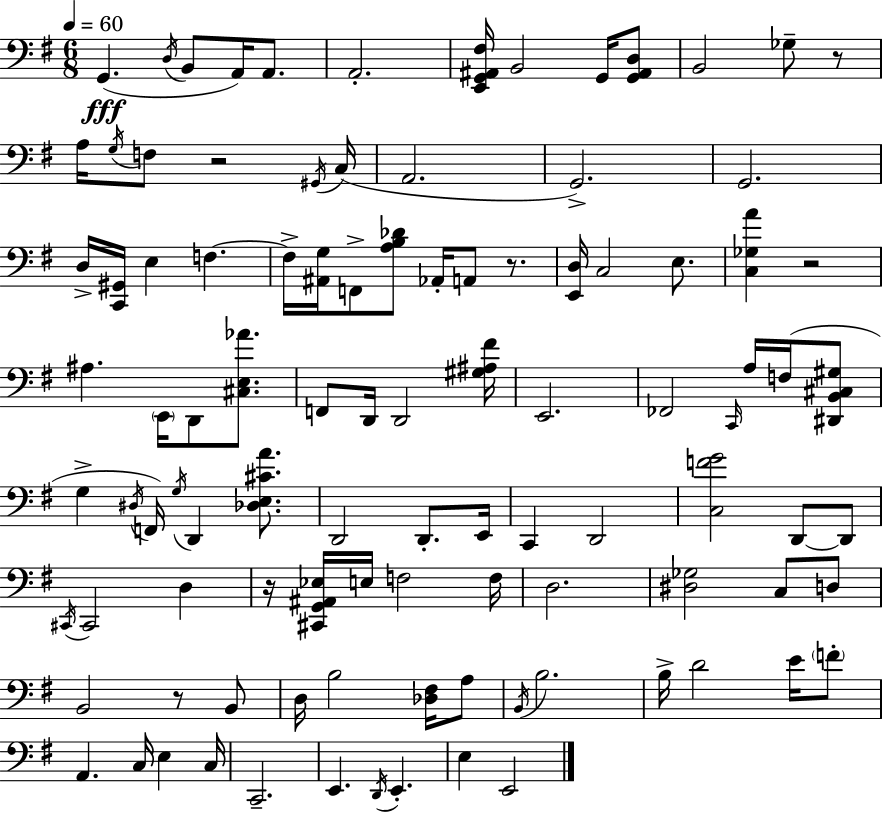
X:1
T:
M:6/8
L:1/8
Q:1/4=60
K:Em clef=bass
(!fff!G,,3 {/D,/2} B,, A,,/2) A,,3/2 | .A,,6 | [E,,G,,^A,,F,]/2 B,,4 G,,/2 [G,,^A,,D,] | B,,4 !tenuto!_G, z |
A,/2 {/G,/2} =F, z4 {/^G,,/2} (C,/2 | A,,6 | !accent!G,,6) | G,,6 |
!accent!D,/2 [C,,^G,,]/2 E,2 =F,3- | !accent!=F,/2 [^A,,G,]/2 !accent!=F,, [=A,B,_D] ._A,,/2 =A,, z3/2 | [E,,D,]/2 C,4 E,3/2 | [C,_G,A]2 z4 |
^A,3 E,,/2 D,, [^C,E,_A]3/2 | =F,, D,,/2 D,,4 [^G,^A,^F]/2 | E,,6 | _F,,4 {C,,/2} A,/2 (=F,/2 [^D,,B,,^C,^G,] |
!accent!G,2 {/^D,/2} =F,,/2) {/G,/2} =D,,2 [_D,E,^CA]3/2 | D,,4 .D,,3/2 E,,/2 | C,,2 D,,4 | [C,=FG]4 D,,- D,, |
{/^C,,/2} ^C,,4 D,2 | z/2 [^C,,G,,^A,,_E,]/2 =E,/2 =F,4 =F,/2 | D,6 | [^D,_G,]4 C, =D, |
B,,4 z B,, | D,/2 B,4 [_D,F,]/2 A, | {/B,,/2} B,6 | !accent!B,/2 D4 E/2 .=F |
A,,3 C,/2 E,2 C,/2 | !tenuto!C,,6 | E,,3 {/D,,/2} .E,,3 | E,2 E,,4 |]